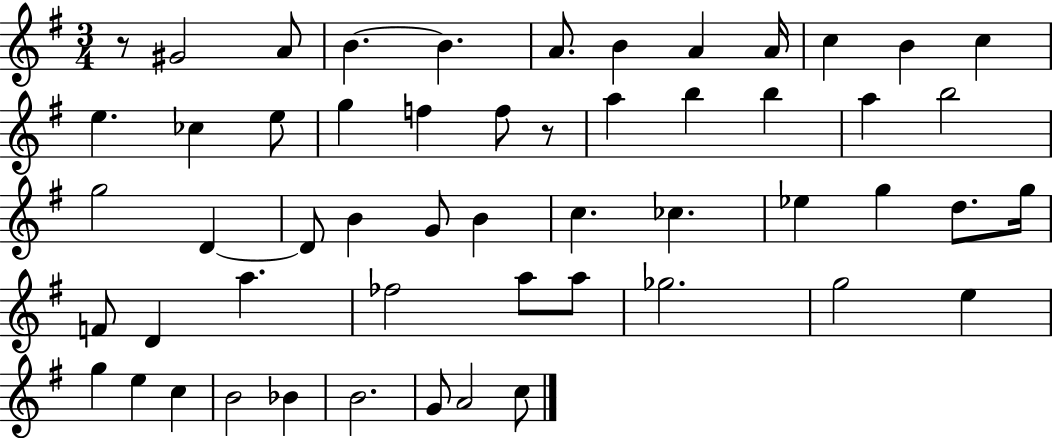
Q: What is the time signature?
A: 3/4